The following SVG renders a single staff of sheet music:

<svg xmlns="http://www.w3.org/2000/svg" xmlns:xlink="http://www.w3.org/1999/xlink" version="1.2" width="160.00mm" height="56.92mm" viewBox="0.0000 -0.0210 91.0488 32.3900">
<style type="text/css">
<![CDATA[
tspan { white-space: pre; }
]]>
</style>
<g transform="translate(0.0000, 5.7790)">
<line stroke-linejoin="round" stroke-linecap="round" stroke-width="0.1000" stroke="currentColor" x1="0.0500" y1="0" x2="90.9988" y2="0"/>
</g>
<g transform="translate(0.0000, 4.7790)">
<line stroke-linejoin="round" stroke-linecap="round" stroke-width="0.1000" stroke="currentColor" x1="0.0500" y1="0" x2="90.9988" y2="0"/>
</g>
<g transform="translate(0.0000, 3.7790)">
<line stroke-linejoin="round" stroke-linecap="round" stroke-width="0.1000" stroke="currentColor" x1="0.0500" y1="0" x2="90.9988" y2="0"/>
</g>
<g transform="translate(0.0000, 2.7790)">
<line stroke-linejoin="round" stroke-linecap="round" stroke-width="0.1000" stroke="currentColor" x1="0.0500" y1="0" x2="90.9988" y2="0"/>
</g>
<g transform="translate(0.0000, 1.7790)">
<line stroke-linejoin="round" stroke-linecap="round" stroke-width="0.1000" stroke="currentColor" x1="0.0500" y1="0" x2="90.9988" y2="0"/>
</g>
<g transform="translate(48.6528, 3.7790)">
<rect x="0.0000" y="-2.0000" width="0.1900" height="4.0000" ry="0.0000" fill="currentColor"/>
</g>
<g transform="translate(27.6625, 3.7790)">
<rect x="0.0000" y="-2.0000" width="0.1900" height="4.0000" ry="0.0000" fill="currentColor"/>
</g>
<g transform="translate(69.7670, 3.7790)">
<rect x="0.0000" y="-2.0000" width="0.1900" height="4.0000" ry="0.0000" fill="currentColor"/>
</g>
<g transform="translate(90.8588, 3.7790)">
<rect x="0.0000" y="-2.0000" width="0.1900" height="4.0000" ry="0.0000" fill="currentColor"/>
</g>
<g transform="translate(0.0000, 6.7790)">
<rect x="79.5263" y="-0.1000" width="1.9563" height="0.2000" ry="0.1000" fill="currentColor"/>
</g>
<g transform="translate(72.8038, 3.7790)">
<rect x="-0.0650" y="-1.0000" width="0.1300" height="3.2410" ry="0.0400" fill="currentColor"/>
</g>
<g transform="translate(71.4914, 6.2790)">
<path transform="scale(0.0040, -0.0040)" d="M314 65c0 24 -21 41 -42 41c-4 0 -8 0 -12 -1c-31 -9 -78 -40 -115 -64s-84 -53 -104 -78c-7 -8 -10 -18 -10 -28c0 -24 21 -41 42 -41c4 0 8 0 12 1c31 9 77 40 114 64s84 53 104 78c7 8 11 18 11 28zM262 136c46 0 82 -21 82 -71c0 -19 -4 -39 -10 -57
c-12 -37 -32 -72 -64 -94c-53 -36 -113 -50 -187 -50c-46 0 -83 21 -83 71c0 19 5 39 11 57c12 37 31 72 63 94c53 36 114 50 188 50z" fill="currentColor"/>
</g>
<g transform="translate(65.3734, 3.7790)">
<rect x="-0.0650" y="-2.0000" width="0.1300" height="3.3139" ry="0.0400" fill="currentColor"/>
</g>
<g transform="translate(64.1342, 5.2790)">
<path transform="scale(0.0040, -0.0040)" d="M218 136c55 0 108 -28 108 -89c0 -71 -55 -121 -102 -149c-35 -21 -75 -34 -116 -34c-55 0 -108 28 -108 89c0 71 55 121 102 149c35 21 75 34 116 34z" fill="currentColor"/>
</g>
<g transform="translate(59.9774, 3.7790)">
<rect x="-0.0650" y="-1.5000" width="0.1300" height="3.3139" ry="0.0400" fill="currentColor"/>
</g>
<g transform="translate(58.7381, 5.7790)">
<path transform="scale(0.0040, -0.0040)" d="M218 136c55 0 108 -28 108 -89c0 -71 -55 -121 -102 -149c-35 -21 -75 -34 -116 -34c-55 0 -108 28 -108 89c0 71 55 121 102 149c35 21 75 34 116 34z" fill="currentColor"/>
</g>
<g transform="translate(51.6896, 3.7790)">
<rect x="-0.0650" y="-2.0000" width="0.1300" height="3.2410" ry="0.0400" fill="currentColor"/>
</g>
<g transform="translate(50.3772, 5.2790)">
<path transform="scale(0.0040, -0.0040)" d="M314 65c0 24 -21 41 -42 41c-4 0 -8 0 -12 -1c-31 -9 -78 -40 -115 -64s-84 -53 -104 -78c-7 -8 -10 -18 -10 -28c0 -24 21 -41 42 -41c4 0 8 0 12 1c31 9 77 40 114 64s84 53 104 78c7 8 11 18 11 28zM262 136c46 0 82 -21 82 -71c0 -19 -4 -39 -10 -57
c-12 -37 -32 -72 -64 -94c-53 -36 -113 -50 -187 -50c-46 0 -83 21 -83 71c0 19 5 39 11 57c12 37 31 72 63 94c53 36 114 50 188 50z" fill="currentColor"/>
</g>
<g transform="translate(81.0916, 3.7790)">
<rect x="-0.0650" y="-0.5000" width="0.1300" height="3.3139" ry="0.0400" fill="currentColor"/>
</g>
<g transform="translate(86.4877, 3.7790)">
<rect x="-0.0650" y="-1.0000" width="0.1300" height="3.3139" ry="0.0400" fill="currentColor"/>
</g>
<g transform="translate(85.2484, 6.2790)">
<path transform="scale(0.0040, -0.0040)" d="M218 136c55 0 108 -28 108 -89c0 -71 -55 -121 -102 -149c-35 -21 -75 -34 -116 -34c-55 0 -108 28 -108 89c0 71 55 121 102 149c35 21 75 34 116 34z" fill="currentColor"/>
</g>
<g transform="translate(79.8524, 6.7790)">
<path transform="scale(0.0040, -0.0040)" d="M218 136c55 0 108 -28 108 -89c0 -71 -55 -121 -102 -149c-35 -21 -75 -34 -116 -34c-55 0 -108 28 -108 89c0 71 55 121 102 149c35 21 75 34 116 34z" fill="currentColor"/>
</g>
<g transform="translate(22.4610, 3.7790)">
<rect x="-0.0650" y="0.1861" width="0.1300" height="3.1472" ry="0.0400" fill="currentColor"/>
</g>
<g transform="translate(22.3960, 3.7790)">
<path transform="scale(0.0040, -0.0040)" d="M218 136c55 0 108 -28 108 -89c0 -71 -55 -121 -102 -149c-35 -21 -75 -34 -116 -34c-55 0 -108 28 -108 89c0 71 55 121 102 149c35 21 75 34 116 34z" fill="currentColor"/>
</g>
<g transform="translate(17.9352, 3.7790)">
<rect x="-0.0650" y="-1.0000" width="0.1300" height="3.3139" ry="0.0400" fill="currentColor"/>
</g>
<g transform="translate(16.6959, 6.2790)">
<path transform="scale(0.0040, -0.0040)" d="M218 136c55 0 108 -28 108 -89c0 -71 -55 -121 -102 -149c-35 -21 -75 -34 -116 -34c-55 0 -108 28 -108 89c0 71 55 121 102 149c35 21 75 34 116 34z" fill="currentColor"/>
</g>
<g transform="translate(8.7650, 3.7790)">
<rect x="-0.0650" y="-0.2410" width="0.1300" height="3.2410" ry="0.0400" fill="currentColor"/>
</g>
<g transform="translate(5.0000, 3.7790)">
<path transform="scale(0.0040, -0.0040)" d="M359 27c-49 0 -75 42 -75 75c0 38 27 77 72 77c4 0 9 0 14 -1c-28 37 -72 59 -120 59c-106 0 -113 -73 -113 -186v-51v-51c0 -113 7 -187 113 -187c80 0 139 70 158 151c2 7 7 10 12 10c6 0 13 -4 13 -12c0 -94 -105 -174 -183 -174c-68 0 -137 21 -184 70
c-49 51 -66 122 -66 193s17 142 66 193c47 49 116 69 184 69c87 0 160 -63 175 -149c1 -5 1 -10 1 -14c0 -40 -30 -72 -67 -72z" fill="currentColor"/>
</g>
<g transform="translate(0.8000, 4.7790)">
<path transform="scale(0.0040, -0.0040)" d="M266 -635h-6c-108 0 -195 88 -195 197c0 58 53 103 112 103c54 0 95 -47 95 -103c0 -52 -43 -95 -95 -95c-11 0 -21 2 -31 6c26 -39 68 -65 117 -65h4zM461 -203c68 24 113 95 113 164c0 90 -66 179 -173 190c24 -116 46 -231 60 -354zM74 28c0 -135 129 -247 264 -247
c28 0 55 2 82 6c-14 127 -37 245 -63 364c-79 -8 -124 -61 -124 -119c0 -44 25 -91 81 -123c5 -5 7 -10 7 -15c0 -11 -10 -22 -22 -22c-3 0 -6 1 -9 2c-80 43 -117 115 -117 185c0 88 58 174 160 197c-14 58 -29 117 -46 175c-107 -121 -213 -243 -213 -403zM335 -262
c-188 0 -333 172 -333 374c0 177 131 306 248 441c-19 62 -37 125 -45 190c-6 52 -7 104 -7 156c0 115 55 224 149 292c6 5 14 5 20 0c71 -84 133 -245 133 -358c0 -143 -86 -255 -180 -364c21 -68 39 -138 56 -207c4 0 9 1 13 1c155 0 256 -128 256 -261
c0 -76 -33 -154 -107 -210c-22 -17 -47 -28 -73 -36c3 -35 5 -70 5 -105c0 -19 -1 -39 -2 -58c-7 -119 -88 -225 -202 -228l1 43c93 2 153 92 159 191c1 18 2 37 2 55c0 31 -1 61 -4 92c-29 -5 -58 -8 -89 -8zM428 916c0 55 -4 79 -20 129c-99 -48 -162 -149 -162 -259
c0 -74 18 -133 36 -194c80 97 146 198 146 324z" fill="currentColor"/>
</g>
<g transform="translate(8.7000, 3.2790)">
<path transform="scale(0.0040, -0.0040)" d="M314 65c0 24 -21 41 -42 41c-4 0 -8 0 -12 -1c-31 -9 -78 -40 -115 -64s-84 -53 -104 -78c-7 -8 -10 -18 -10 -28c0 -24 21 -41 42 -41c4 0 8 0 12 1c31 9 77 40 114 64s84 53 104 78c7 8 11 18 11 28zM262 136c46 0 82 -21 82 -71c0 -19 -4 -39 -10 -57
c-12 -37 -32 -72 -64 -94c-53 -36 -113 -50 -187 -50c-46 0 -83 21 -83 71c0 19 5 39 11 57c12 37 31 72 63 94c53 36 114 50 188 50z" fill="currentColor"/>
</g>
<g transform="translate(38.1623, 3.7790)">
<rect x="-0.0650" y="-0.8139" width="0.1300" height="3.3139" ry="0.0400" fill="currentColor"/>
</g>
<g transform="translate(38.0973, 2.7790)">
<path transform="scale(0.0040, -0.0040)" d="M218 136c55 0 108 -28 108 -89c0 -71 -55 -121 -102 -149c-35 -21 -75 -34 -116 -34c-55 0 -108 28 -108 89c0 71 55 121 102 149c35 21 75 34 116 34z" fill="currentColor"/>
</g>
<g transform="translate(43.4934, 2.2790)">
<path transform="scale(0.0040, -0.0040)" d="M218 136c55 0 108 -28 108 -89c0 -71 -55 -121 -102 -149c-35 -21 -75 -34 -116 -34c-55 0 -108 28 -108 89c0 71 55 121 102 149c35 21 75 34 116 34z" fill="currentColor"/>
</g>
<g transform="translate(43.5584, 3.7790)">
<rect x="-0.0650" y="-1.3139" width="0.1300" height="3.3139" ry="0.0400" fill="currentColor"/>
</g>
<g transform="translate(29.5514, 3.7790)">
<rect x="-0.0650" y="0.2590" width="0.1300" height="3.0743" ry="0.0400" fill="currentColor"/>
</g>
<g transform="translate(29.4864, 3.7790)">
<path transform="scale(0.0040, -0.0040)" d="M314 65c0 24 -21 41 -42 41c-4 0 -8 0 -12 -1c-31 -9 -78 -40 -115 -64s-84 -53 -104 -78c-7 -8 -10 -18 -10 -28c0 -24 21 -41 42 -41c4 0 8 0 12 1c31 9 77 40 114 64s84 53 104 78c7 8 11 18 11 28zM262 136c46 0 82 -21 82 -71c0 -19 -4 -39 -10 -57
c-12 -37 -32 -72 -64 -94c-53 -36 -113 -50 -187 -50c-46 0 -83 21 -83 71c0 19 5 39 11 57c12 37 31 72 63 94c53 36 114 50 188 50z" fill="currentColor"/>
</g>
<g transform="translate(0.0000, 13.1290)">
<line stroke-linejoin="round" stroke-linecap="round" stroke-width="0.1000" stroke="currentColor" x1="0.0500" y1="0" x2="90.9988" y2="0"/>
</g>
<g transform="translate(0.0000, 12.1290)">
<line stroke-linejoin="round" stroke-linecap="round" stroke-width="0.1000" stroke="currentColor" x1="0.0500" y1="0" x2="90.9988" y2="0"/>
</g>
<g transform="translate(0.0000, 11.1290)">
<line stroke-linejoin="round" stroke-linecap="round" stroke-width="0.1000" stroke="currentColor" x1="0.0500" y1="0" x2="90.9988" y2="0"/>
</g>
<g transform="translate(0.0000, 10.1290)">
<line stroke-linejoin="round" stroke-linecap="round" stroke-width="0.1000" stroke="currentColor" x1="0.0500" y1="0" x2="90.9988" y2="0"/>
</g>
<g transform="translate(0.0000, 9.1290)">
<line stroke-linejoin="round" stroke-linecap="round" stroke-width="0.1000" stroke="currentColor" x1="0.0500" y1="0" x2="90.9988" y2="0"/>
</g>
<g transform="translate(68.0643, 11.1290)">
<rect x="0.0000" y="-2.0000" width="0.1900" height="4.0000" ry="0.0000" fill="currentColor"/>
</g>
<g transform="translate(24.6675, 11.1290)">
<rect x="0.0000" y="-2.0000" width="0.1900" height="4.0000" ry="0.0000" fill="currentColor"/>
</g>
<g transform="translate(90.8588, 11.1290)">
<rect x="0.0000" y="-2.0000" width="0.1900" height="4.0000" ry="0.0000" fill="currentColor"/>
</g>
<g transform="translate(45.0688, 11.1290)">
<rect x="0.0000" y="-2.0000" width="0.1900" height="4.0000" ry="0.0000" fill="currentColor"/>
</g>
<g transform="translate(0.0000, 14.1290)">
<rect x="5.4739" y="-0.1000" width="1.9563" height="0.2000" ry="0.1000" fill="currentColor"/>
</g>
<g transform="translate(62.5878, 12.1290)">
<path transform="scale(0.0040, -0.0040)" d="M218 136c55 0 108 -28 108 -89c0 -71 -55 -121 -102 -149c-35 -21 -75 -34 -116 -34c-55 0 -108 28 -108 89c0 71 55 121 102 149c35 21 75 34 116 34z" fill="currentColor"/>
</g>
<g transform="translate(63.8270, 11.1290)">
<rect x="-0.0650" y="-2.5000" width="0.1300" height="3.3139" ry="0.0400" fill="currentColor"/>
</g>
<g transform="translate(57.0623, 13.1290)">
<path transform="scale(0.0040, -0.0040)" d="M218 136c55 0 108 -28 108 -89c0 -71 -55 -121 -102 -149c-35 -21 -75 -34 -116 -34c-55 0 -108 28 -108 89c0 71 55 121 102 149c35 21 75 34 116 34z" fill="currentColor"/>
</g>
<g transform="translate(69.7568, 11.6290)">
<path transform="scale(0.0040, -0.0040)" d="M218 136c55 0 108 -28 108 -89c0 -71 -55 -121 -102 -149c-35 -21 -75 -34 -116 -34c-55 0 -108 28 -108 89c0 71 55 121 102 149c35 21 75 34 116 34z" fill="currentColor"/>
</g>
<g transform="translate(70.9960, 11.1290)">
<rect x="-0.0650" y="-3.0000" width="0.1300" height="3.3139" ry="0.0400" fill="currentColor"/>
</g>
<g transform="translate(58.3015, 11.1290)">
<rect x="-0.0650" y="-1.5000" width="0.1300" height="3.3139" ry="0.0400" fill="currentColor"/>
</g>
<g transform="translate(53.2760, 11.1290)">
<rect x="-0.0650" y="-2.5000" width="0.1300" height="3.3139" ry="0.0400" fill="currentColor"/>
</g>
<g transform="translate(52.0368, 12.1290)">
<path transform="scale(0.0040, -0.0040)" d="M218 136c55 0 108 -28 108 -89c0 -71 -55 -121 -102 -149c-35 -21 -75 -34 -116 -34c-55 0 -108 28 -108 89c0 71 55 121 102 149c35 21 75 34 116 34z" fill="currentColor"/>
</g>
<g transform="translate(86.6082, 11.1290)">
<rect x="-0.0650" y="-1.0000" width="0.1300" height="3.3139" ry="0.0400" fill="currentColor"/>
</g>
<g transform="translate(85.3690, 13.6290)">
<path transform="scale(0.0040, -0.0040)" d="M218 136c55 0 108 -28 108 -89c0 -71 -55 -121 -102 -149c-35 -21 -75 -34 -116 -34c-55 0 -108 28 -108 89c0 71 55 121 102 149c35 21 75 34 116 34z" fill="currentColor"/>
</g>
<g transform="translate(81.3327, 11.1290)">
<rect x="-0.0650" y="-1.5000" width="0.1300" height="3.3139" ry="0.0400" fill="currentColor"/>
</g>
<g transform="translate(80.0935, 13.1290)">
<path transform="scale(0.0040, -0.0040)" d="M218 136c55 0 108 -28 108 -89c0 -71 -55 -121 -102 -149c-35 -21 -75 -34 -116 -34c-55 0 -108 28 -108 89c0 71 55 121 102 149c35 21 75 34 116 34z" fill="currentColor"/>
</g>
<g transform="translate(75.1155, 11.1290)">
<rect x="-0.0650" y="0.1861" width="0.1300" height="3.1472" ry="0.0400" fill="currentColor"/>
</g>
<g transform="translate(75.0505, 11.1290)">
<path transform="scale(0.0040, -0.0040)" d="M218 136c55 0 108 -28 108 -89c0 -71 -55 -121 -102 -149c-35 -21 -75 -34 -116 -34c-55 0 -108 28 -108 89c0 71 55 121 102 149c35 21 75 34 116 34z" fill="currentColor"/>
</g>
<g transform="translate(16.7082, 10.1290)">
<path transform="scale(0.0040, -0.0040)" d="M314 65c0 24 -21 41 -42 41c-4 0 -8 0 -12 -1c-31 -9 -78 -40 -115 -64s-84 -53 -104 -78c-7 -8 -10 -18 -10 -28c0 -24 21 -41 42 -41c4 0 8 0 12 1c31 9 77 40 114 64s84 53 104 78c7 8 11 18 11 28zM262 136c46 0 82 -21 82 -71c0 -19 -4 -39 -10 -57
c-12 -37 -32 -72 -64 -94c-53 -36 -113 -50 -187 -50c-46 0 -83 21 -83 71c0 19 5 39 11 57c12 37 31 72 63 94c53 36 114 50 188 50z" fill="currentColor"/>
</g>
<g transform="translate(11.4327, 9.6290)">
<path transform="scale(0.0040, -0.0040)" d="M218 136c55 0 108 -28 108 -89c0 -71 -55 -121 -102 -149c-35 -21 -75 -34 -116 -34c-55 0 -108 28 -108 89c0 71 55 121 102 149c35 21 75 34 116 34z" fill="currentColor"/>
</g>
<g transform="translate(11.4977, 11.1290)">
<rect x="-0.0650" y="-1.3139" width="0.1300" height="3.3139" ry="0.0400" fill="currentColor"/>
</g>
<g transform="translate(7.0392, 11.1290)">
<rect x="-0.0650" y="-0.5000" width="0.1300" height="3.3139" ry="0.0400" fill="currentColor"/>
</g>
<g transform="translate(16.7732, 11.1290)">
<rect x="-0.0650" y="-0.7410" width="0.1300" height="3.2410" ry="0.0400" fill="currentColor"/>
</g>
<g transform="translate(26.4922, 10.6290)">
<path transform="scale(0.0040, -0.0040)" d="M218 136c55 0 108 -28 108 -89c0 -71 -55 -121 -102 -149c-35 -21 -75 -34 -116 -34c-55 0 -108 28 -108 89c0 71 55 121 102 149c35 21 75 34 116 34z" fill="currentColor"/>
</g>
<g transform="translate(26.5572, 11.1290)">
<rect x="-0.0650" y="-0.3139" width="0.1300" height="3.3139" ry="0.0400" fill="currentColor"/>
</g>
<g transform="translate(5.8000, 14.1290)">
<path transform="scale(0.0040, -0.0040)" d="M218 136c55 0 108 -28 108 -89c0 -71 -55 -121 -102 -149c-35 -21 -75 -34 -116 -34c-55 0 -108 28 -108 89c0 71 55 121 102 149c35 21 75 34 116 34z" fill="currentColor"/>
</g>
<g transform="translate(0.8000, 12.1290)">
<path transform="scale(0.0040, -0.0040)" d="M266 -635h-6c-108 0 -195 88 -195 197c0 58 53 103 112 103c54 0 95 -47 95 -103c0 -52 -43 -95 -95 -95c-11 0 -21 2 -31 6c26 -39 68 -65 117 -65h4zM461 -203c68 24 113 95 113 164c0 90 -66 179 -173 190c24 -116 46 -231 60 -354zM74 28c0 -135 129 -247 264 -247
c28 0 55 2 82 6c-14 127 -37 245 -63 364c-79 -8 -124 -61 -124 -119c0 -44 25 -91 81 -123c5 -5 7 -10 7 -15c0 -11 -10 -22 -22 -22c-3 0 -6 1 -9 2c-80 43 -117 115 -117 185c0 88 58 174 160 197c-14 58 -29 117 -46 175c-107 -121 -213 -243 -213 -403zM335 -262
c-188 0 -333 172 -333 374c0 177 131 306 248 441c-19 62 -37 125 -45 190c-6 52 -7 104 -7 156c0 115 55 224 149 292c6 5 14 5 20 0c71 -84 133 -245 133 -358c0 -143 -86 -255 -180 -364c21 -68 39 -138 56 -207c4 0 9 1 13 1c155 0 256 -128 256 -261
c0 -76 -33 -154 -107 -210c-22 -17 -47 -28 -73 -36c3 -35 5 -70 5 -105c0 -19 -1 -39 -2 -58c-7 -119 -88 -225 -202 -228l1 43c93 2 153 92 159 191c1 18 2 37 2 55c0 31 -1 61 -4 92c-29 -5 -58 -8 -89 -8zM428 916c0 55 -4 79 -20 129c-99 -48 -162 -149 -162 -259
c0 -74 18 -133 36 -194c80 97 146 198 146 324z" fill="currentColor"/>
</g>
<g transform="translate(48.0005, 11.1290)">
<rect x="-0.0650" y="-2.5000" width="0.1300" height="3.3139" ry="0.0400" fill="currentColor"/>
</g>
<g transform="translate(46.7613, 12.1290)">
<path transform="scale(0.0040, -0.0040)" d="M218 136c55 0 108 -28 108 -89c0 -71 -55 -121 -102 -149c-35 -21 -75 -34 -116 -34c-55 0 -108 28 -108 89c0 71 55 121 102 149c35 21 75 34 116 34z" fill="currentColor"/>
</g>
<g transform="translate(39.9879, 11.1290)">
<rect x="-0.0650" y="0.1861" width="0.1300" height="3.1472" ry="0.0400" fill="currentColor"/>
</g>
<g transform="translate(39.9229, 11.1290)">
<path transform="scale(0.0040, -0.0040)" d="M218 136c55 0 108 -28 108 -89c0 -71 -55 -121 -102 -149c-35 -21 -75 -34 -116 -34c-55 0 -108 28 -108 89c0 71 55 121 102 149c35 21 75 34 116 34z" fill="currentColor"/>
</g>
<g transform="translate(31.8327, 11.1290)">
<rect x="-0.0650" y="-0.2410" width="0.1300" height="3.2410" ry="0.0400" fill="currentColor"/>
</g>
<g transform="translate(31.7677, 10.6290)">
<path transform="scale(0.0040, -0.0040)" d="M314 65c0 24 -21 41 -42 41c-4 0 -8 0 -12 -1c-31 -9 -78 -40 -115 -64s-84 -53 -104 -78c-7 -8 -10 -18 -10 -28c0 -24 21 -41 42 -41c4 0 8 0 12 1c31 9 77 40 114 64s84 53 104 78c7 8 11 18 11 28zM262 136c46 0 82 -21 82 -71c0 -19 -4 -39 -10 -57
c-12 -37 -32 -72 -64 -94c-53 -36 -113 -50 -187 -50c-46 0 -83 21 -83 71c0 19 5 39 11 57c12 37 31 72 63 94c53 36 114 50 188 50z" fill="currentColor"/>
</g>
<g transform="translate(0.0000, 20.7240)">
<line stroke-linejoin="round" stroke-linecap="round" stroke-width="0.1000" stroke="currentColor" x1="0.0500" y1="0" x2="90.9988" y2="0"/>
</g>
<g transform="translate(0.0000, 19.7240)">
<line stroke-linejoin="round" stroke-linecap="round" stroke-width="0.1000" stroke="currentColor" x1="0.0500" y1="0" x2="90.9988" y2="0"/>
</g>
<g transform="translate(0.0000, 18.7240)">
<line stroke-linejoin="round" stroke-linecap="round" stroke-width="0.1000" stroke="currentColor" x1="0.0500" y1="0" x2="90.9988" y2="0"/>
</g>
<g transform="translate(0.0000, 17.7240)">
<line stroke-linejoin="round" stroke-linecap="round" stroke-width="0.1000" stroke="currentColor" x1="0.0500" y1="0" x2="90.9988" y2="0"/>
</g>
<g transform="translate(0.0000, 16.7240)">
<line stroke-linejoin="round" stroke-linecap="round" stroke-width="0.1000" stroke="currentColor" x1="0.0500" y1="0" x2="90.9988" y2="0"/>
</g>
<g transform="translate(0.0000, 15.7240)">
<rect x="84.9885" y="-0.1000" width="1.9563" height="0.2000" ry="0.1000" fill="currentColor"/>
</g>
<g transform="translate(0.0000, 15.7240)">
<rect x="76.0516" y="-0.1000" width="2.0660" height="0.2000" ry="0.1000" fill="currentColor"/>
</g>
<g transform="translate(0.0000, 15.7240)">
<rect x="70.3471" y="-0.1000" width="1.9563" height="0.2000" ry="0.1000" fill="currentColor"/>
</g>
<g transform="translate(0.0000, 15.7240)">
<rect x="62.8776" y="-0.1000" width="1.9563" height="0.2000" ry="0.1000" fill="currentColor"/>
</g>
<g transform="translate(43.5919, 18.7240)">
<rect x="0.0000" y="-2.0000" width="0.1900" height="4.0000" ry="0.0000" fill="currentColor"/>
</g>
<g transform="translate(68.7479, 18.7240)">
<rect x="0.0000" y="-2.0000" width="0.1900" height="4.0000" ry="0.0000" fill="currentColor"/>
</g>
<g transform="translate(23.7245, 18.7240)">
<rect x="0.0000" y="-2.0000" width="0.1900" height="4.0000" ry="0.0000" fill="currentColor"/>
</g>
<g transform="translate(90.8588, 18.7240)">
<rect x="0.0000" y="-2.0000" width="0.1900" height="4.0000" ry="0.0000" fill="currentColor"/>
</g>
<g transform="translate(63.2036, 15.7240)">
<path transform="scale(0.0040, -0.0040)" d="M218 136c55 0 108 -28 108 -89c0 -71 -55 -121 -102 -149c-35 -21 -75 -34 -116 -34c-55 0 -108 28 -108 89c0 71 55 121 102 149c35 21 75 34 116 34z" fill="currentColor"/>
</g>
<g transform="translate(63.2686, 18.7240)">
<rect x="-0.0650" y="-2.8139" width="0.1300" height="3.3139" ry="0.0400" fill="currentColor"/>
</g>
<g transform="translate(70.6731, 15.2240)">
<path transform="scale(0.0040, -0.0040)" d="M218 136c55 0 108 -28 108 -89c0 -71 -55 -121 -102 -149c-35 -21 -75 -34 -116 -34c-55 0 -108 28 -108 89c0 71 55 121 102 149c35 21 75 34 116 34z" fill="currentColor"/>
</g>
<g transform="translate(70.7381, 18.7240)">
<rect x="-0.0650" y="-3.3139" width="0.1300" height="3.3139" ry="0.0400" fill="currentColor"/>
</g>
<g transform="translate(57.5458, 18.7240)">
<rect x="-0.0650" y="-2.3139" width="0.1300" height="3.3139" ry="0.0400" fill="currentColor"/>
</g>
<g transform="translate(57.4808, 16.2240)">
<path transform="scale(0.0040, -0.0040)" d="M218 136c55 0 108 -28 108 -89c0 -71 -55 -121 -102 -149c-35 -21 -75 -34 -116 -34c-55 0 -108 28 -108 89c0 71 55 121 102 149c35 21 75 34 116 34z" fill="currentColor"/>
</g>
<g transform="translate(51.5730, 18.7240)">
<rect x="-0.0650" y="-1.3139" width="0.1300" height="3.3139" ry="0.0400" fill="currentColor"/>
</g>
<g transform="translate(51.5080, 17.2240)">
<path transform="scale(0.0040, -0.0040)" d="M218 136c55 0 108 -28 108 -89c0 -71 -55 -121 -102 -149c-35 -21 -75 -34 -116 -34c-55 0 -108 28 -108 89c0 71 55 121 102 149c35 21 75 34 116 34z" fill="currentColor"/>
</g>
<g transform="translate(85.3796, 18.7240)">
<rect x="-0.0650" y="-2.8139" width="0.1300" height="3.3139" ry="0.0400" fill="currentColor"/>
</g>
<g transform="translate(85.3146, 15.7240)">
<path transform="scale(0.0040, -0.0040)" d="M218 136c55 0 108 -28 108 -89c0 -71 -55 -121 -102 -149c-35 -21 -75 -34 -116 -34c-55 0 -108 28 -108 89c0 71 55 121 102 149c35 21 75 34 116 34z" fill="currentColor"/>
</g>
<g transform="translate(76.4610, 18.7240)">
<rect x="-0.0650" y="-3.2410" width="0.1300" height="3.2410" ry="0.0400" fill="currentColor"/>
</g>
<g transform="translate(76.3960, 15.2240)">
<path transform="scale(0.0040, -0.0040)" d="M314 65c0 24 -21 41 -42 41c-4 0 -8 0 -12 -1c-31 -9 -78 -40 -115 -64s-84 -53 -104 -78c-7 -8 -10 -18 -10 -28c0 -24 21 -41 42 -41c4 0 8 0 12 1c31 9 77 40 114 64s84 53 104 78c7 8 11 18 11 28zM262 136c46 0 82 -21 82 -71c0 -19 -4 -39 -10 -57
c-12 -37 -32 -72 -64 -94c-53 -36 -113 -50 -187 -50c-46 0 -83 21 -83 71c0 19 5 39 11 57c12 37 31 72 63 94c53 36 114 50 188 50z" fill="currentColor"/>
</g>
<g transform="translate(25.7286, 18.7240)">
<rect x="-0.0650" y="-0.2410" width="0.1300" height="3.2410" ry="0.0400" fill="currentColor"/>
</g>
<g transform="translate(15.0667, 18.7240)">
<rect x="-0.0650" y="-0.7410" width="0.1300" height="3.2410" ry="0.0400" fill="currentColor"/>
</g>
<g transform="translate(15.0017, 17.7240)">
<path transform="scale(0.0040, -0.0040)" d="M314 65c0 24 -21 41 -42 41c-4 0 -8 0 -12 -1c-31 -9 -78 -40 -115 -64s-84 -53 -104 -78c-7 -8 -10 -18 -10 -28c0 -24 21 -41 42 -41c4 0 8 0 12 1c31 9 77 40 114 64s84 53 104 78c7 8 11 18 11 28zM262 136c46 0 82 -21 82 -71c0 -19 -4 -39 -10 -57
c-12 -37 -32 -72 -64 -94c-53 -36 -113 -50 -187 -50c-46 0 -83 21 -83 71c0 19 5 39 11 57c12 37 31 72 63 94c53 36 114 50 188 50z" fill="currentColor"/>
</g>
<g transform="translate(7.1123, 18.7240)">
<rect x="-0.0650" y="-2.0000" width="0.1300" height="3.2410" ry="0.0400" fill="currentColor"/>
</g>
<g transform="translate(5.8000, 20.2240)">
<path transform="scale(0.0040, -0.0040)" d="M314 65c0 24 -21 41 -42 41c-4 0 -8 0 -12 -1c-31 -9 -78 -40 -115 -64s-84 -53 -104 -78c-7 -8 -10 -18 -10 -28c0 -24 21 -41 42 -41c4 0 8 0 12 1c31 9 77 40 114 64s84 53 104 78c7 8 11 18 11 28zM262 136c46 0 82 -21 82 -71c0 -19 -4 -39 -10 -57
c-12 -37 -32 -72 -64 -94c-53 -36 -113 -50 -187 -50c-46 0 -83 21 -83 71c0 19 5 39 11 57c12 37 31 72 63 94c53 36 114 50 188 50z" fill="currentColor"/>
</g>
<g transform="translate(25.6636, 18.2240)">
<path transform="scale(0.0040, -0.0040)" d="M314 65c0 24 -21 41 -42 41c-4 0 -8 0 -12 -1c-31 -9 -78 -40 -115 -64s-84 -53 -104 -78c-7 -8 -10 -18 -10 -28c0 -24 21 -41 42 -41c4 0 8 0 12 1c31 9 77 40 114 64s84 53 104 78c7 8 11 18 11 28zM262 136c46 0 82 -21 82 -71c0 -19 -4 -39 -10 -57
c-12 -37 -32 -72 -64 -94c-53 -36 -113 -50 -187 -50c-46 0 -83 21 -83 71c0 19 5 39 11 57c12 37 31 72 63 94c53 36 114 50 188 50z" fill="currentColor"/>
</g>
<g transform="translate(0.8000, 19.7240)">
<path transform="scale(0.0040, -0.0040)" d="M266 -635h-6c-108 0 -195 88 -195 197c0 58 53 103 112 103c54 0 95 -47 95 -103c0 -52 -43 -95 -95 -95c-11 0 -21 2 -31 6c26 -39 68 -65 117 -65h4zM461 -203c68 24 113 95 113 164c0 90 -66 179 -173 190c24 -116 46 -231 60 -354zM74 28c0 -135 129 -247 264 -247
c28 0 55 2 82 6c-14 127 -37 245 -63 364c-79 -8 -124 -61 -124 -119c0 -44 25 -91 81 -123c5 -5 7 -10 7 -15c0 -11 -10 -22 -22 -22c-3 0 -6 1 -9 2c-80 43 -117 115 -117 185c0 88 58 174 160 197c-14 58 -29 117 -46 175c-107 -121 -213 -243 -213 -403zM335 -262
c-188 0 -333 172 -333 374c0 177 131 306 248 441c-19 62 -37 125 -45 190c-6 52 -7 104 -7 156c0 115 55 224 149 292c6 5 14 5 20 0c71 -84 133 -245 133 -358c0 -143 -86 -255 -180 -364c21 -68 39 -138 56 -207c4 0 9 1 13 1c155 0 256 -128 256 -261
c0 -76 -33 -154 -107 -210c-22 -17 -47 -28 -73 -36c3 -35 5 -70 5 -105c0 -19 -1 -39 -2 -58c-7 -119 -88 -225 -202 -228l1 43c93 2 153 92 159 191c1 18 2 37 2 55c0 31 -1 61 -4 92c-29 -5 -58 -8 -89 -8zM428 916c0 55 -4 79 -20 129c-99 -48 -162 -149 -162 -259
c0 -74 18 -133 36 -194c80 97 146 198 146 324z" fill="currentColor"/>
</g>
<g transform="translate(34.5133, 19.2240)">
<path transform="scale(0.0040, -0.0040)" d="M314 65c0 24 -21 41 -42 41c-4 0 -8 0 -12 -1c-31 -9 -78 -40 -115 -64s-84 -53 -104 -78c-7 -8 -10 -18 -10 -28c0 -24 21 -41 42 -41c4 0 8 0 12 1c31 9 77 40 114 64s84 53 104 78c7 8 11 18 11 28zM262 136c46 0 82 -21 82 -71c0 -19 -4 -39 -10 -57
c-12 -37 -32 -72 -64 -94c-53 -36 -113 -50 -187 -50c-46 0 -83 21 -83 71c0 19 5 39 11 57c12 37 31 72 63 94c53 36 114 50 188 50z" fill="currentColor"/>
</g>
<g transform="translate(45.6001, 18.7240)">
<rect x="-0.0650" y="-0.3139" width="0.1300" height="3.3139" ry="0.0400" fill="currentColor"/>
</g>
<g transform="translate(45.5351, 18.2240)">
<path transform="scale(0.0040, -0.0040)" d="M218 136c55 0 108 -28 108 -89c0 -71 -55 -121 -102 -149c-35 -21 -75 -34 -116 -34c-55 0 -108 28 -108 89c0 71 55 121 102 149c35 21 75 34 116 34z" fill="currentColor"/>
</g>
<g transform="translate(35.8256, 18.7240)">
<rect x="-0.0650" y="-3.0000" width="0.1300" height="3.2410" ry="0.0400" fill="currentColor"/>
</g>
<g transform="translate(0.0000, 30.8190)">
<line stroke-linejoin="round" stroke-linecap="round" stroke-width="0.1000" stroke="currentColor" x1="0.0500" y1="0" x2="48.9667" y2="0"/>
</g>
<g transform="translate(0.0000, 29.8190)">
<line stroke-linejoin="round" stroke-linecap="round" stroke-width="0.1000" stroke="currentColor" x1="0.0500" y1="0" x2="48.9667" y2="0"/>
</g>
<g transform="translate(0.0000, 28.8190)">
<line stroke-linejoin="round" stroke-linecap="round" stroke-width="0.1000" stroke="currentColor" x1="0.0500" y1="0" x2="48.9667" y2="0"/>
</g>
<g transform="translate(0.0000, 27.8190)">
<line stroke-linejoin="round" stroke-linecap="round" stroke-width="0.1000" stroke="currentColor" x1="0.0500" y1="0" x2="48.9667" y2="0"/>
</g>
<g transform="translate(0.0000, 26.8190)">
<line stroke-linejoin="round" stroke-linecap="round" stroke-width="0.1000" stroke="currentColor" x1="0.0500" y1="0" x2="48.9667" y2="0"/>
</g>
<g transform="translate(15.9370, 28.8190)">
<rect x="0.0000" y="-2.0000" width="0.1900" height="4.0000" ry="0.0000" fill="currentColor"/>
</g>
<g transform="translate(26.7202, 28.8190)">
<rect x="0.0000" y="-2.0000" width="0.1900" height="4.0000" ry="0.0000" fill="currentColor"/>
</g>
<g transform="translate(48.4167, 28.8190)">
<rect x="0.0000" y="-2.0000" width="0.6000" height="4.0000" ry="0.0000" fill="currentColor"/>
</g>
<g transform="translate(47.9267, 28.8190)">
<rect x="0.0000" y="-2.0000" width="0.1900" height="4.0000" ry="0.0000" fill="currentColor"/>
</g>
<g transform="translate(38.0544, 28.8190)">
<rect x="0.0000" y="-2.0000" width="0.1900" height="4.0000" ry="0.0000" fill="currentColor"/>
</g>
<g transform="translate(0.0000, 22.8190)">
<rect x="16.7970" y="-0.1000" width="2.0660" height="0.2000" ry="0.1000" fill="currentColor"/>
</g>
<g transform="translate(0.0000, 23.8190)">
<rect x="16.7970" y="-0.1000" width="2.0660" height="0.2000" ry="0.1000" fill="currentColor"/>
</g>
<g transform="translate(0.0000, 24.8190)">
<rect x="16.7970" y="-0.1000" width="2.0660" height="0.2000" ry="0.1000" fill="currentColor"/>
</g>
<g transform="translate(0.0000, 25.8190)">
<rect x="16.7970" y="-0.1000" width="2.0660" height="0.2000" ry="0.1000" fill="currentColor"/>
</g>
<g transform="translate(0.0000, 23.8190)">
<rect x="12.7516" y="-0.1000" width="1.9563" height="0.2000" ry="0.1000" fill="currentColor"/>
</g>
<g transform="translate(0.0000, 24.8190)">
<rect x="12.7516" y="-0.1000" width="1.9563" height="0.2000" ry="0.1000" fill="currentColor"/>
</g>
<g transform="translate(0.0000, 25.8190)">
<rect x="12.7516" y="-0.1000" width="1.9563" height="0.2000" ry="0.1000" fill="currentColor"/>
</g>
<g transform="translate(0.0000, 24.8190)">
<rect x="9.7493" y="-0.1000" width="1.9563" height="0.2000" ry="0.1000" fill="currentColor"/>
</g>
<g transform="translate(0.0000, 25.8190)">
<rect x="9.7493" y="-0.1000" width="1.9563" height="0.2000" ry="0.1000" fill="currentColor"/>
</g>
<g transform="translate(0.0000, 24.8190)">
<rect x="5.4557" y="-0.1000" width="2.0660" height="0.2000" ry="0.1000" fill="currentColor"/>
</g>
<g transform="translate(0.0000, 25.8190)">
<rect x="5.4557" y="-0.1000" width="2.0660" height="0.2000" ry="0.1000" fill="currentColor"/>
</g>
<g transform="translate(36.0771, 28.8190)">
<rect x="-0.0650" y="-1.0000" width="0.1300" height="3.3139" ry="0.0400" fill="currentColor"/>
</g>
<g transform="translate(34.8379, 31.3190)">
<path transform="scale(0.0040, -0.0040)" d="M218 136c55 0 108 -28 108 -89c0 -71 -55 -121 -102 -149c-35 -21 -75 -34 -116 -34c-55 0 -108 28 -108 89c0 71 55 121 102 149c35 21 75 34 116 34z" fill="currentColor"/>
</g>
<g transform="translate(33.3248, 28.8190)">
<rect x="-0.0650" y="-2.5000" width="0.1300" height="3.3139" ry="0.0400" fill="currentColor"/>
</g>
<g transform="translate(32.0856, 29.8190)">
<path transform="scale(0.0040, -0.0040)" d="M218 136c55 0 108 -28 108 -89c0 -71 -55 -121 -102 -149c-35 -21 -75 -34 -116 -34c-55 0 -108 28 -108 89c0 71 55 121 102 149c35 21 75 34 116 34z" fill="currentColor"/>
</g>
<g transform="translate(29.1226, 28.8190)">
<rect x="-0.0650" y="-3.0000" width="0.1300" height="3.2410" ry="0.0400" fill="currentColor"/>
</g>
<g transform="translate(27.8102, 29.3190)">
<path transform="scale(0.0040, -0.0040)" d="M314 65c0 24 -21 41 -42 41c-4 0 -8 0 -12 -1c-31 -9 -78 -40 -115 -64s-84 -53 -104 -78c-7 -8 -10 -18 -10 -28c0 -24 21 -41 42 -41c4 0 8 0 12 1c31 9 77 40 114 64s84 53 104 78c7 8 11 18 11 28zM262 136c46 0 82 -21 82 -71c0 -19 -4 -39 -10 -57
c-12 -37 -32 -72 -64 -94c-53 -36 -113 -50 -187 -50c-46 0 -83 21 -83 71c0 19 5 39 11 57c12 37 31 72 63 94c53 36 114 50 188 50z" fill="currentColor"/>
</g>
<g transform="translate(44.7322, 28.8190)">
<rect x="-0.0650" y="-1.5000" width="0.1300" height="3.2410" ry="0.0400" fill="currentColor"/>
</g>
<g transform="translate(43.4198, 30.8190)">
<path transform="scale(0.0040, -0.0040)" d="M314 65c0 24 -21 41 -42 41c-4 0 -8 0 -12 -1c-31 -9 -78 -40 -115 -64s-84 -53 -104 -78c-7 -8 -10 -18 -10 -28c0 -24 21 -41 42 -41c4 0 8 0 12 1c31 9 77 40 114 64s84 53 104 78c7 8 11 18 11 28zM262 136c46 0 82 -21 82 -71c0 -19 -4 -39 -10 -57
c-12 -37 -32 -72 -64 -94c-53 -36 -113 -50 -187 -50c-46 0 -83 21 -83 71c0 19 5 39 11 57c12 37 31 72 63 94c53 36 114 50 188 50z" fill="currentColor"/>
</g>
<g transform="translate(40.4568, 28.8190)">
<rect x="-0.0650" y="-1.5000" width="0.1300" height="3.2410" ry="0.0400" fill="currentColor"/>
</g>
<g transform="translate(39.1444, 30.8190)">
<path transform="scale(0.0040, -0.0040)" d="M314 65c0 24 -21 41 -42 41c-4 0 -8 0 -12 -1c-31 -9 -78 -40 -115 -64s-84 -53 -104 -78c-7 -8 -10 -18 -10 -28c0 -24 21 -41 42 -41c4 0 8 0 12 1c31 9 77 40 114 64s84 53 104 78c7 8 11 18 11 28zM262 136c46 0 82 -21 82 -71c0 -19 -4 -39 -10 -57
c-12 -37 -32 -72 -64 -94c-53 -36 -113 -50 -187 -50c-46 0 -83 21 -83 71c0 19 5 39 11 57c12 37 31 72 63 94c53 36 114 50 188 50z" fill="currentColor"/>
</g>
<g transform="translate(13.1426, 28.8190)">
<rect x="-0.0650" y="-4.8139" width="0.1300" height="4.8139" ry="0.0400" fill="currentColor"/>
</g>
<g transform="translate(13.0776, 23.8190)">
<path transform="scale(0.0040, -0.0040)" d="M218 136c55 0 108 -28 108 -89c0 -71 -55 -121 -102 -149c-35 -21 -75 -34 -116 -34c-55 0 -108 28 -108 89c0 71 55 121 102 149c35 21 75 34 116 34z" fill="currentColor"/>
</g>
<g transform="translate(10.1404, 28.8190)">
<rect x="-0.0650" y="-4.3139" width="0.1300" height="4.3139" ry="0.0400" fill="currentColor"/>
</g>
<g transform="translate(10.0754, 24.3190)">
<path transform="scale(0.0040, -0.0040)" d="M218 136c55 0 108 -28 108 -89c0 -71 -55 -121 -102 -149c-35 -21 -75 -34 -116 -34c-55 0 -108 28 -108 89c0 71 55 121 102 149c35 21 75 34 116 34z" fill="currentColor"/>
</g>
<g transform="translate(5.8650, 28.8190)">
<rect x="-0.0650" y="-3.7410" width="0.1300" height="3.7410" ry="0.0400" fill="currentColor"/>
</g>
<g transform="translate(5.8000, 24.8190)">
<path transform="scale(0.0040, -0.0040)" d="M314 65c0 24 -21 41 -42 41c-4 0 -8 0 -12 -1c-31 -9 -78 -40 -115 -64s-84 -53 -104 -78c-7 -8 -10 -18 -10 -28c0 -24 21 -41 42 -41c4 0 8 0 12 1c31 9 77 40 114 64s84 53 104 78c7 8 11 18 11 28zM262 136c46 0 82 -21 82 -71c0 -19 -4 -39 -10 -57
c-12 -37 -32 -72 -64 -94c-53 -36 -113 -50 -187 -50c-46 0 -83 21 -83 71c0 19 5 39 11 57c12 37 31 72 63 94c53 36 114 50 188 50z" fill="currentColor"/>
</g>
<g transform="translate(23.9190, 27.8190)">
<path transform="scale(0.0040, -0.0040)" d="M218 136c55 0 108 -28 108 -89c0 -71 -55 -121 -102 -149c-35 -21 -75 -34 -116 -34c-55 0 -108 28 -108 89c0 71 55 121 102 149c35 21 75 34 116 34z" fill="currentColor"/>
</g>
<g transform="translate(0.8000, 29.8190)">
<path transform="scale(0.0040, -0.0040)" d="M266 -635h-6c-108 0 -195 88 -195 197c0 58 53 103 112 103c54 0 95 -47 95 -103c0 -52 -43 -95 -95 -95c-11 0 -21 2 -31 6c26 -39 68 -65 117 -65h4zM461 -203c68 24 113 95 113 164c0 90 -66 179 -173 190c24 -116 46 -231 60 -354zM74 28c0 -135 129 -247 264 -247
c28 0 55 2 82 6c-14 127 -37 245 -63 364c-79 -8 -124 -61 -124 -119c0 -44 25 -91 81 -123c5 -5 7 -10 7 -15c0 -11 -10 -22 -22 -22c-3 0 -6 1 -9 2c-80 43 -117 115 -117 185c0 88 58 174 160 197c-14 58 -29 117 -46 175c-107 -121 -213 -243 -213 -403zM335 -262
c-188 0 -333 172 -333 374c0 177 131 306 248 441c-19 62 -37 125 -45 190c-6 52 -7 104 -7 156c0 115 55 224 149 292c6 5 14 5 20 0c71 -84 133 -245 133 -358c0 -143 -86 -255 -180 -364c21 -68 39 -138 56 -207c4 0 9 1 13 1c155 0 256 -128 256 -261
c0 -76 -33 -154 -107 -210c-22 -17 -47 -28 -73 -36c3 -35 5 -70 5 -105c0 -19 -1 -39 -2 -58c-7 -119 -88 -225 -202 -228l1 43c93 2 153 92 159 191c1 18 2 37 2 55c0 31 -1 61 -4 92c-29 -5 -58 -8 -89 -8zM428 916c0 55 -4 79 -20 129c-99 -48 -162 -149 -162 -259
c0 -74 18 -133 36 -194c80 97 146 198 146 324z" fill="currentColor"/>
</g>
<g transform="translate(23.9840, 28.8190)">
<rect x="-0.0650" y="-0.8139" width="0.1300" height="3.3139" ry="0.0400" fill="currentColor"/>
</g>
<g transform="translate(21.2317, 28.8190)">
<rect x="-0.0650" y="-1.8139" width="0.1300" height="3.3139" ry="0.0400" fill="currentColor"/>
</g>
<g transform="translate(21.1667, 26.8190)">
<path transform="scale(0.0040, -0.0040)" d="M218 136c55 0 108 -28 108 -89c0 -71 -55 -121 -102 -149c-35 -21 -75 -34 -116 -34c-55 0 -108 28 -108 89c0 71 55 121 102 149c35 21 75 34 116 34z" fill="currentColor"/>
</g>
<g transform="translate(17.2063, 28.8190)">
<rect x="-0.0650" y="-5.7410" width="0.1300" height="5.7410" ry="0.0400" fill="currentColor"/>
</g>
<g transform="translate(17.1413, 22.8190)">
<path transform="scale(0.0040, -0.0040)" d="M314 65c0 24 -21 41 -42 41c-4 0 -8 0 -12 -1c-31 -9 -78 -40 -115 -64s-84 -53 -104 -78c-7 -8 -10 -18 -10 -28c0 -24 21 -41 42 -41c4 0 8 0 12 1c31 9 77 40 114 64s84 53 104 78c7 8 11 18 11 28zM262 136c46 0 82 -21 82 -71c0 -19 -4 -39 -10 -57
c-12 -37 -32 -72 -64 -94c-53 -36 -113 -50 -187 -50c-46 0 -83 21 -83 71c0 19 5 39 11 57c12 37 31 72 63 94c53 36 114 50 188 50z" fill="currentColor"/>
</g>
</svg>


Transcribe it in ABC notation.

X:1
T:
M:C
L:1/8
K:C
c4 D2 B2 | B4 d2 e2 | F4 E2 F2 | D4 C2 D2 |
C2 e2 d4 | c2 c4 B2 | G2 G2 E2 G2 | A2 B2 E2 D2 |
F4 d4 | c4 A4 | c2 e2 g2 a2 | b2 b4 a2 |
c'4 d'2 e'2 | g'4 f2 d2 | A4 G2 D2 | E4 E4 |]